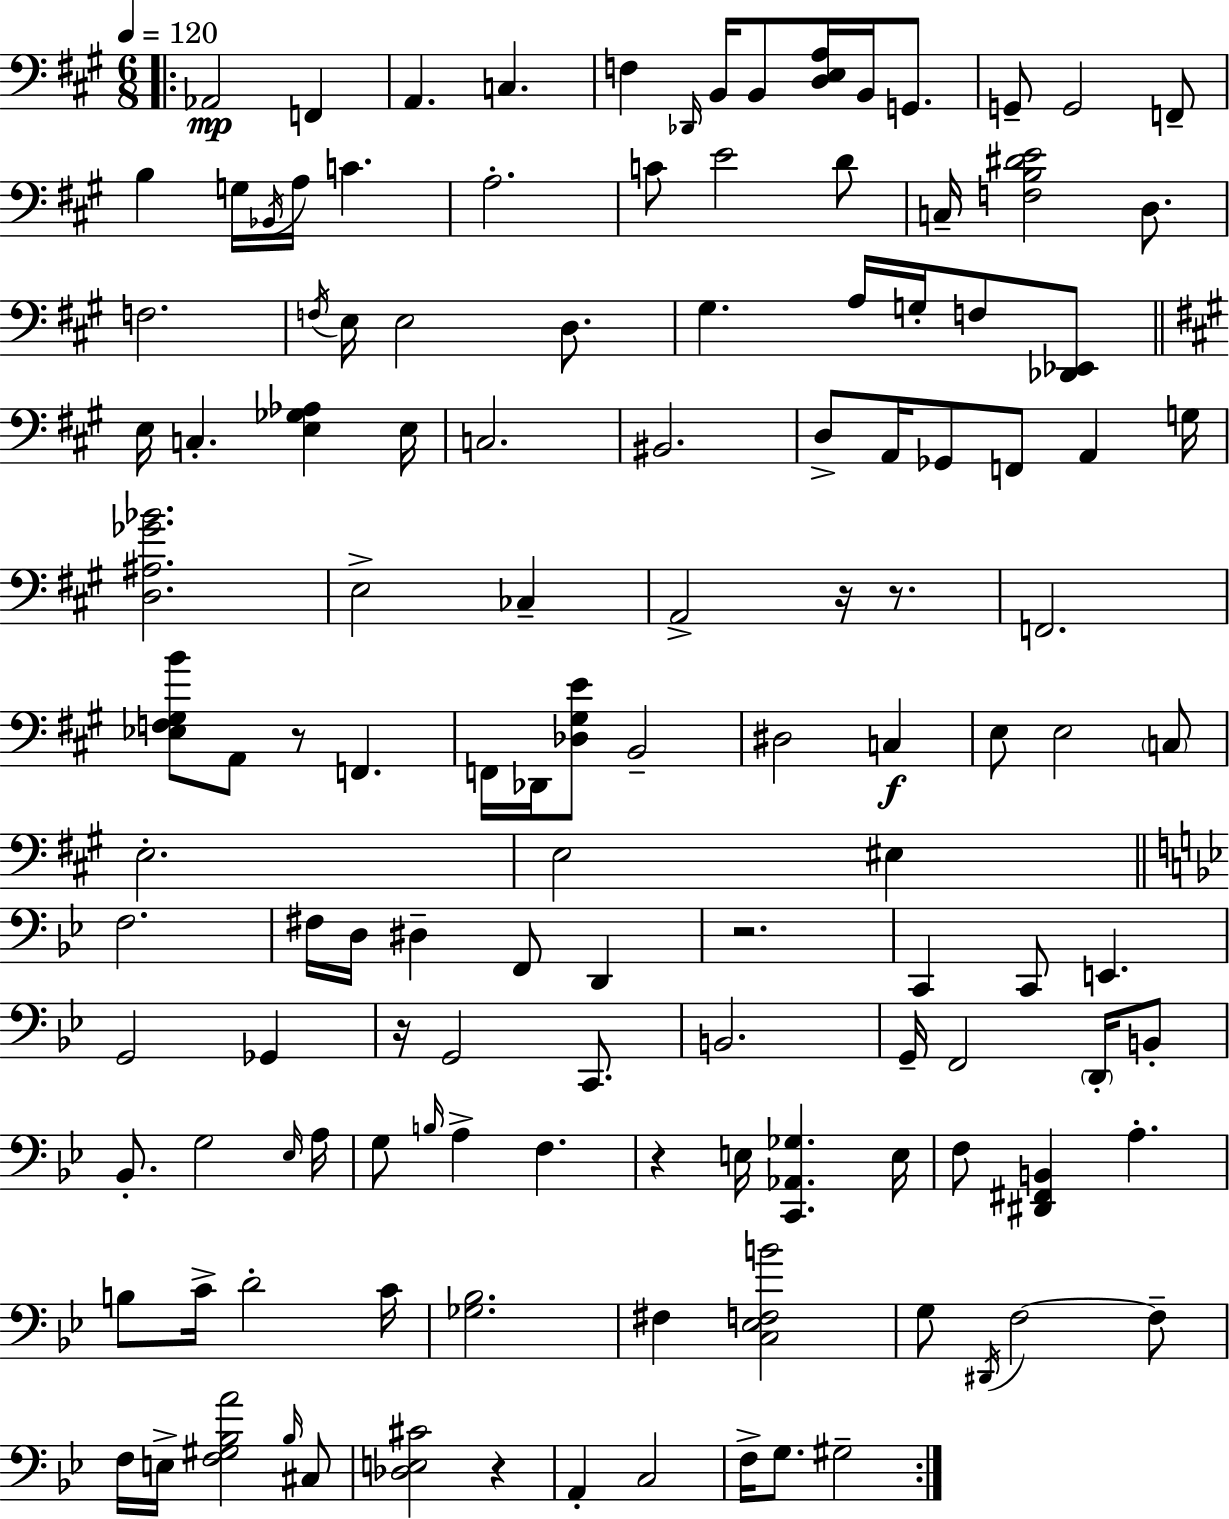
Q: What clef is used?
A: bass